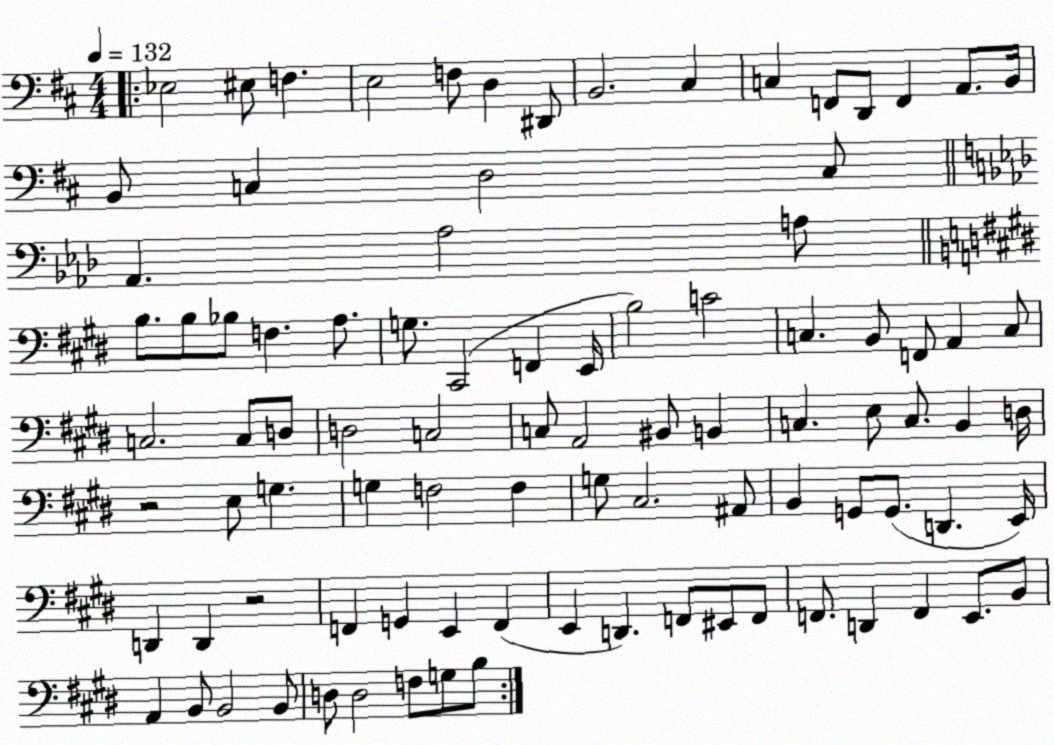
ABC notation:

X:1
T:
M:4/4
L:1/8
Q:1/4=132
K:D clef=bass
|: _E,4 ^E, =F,3 | E,4 =F, D,2 ^D,, | B,,6 C,2 | =C,2 =F,, D,, =F,,2 A,,3/2 B,,/2 |
B,, =C,2 D,4 =C, ||
K:Ab clef=bass
A,,3 A,4 =A, ||
K:E clef=bass
B,3/2 B, _B, =F,3 A,3/2 | =G,3/2 (C,,4 =F,,2 E,,/2 | B,4) =C4 | =C,3 B,, =F,, A,,2 =C, |
=C,6 =C, =D, | =D,4 =C,4 | =C, A,,4 ^B,, =B,,2 | =C,3 E, =C,3/2 B,,2 =D,/2 |
z4 E, =G,3 | =G,2 =F,4 =F,2 | =G, C,6 ^A,, | B,,2 =G,, (=G,,3/2 =D,,3 E,,/2) |
=D,,2 =D,,2 z4 | =F,,2 =G,,2 E,,2 (=F,,2 | E,,2 =D,,3) =F,, ^E,, =F,, | =F,,3/2 =D,,2 =F,,2 E,,3/2 B,, |
A,,2 B,, B,,4 B,, | =D, =D,4 =F, =G, B, :|